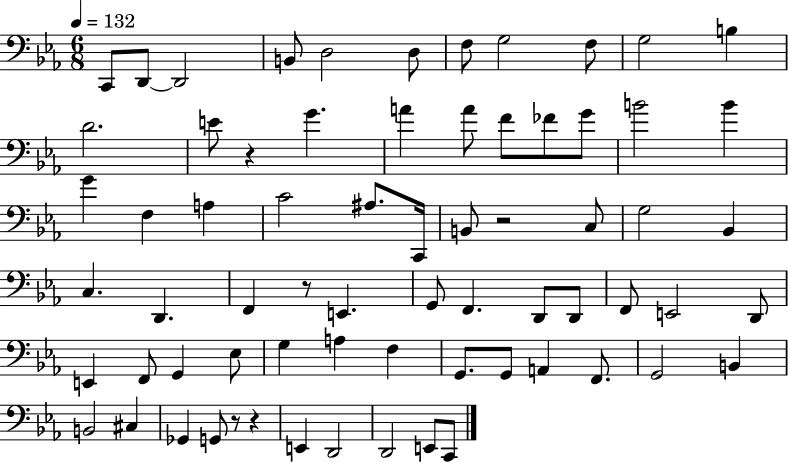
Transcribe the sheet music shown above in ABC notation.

X:1
T:
M:6/8
L:1/8
Q:1/4=132
K:Eb clef=bass
C,, D,,- D,,4 | =B,, D,4 D, | F, G,4 F, | G,4 =B,2 |
D6 | =E z2 G3 | =A2 =A F _F G | =B4 =B2 |
G2 F,2 =A,2 | C4 ^A,3/2 C,,/2 | =B,, z4 C, | G,4 B,,2 |
C,3 D,,3 | F,,2 z =E,,3 | G,, F,,3 D,, D,, | F,, =E,,4 D,, |
=E,,2 F,, G,,2 _E, | G,2 =A,2 F,2 | G,,3/2 G,, =A,,2 F,,3/2 | G,,4 =B,,2 |
=B,,4 ^C,2 | _G,,2 =G,, z z2 | =E,,2 D,,4 | D,,4 =E,, C,, |]